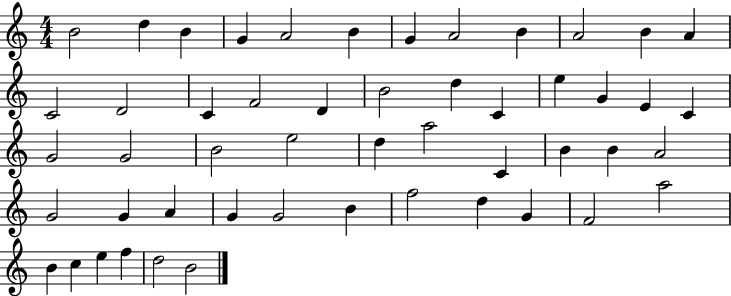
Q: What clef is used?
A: treble